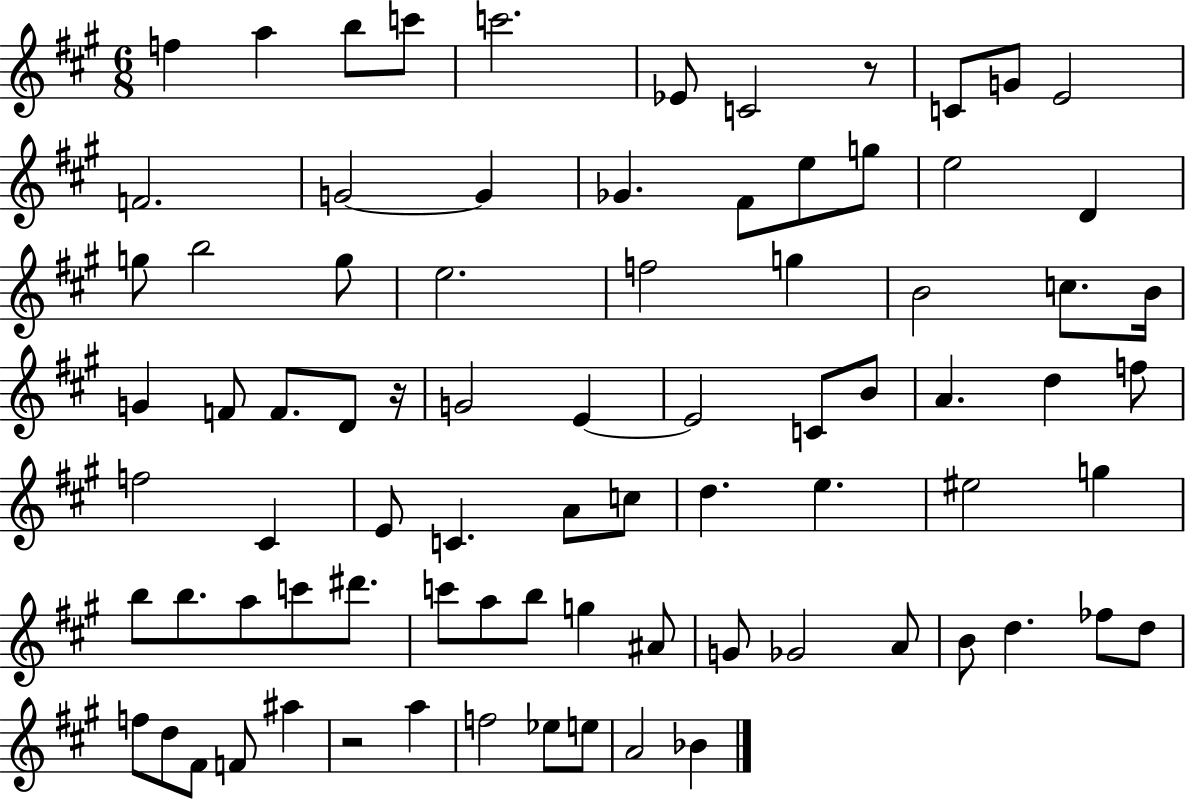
X:1
T:
M:6/8
L:1/8
K:A
=f2 a2 b =c' | =c'6 | _E =C4 z | =C =G E4 |
=F6 | =G4- =G2 | _G3 F e =g | e4 D2 |
=g b4 =g | e6 | =f4 =g2 | B4 =c3/2 B/2 |
=G2 =F =F3/2 D z/2 | =G4 E2- | E4 =C B | A3 d2 =f |
=f4 C2 | E =C3 A =c | d3 e3 | ^e4 =g2 |
b b3/2 a =c' ^d'3/2 | =c' a b =g2 ^A | =G _G4 A | B d3 _f d |
=f d ^F =F ^a2 | z4 a2 | =f4 _e =e | A4 _B2 |]